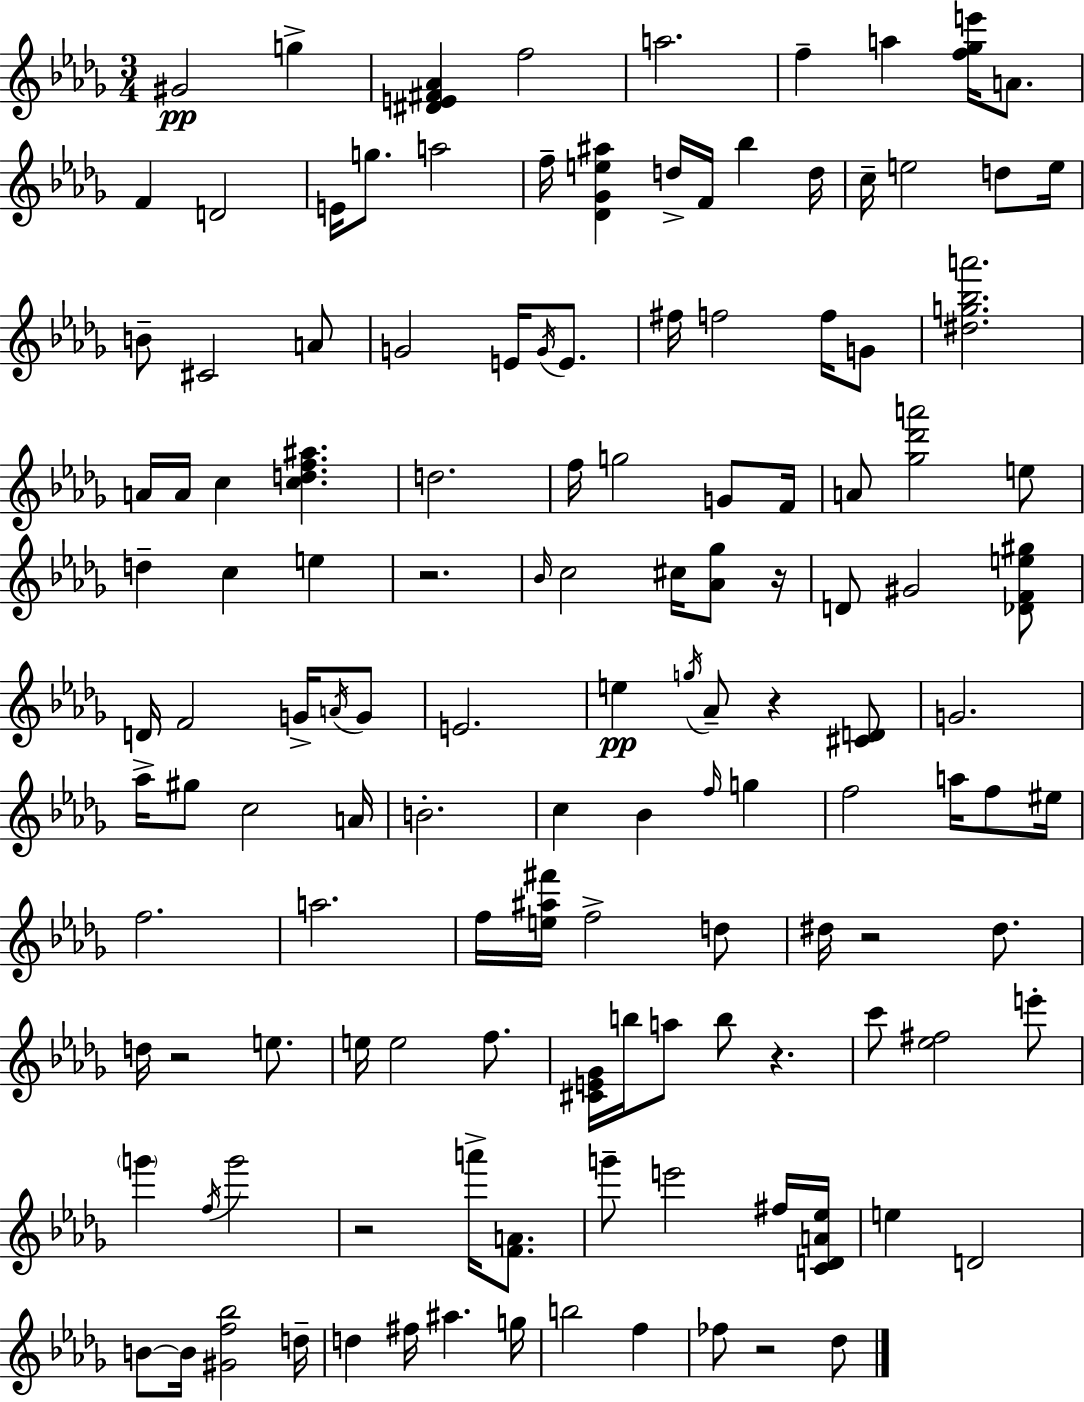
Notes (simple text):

G#4/h G5/q [D#4,E4,F#4,Ab4]/q F5/h A5/h. F5/q A5/q [F5,Gb5,E6]/s A4/e. F4/q D4/h E4/s G5/e. A5/h F5/s [Db4,Gb4,E5,A#5]/q D5/s F4/s Bb5/q D5/s C5/s E5/h D5/e E5/s B4/e C#4/h A4/e G4/h E4/s {G4/s} E4/e. F#5/s F5/h F5/s G4/e [D#5,G5,Bb5,A6]/h. A4/s A4/s C5/q [C5,D5,F5,A#5]/q. D5/h. F5/s G5/h G4/e F4/s A4/e [Gb5,Db6,A6]/h E5/e D5/q C5/q E5/q R/h. {Bb4/s} C5/h C#5/s [Ab4,Gb5]/e R/s D4/e G#4/h [Db4,F4,E5,G#5]/e D4/s F4/h G4/s {A4/s} G4/e E4/h. E5/q {G5/s} Ab4/e R/q [C#4,D4]/e G4/h. Ab5/s G#5/e C5/h A4/s B4/h. C5/q Bb4/q {F5/s} G5/q F5/h A5/s F5/e E#5/s F5/h. A5/h. F5/s [E5,A#5,F#6]/s F5/h D5/e D#5/s R/h D#5/e. D5/s R/h E5/e. E5/s E5/h F5/e. [C#4,E4,Gb4]/s B5/s A5/e B5/e R/q. C6/e [Eb5,F#5]/h E6/e G6/q {F5/s} G6/h R/h A6/s [F4,A4]/e. G6/e E6/h F#5/s [C4,D4,A4,Eb5]/s E5/q D4/h B4/e B4/s [G#4,F5,Bb5]/h D5/s D5/q F#5/s A#5/q. G5/s B5/h F5/q Fb5/e R/h Db5/e